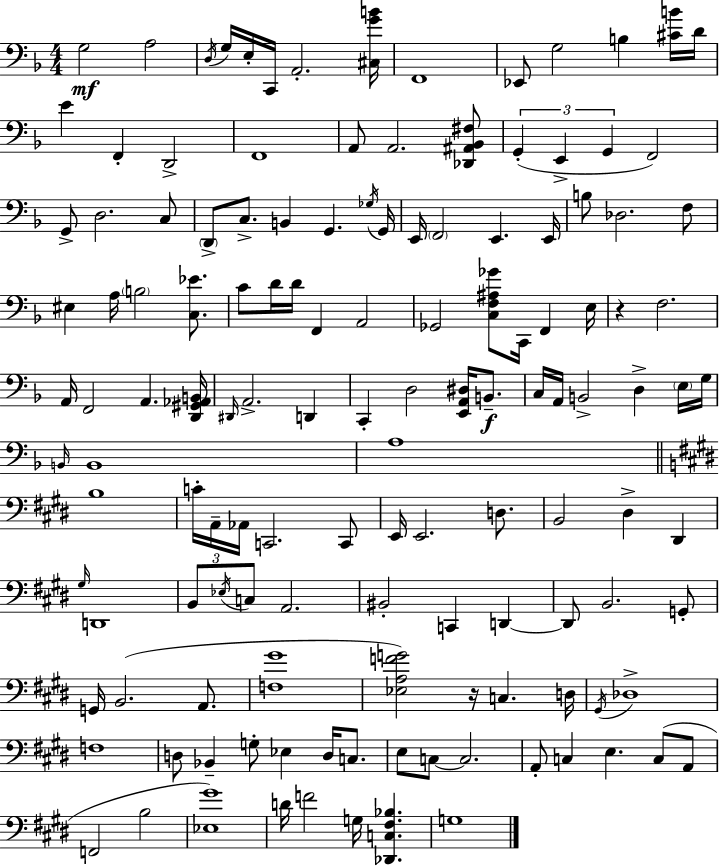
{
  \clef bass
  \numericTimeSignature
  \time 4/4
  \key d \minor
  g2\mf a2 | \acciaccatura { d16 } g16 e16-. c,16 a,2.-. <cis g' b'>16 | f,1 | ees,8 g2 b4 <cis' b'>16 d'16 | \break e'4 f,4-. d,2-> | f,1 | a,8 a,2. <des, ais, bes, fis>8 | \tuplet 3/2 { g,4-.( e,4-> g,4 } f,2) | \break g,8-> d2. c8 | \parenthesize d,8-> c8.-> b,4 g,4. \acciaccatura { ges16 } g,16 | e,16 \parenthesize f,2 e,4. e,16 | b8 des2. f8 | \break eis4 a16 \parenthesize b2 <c ees'>8. | c'8 d'16 d'16 f,4 a,2 | ges,2 <c f ais ges'>8 c,16 f,4 e16 | r4 f2. | \break a,16 f,2 a,4. <d, gis, aes, b,>16 | \grace { dis,16 } a,2.-> d,4 | c,4-. d2 <e, a, dis>16 b,8.--\f | c16 a,16 b,2-> d4-> \parenthesize e16 g16 | \break \grace { b,16 } b,1 | a1 | \bar "||" \break \key e \major b1 | \tuplet 3/2 { c'16-. a,16-- aes,16 } c,2. c,8 | e,16 e,2. d8. | b,2 dis4-> dis,4 | \break \grace { gis16 } d,1 | b,8 \acciaccatura { ees16 } c8 a,2. | bis,2-. c,4 d,4~ | d,8 b,2. g,8-. | \break g,16 b,2.( a,8. | <f gis'>1 | <ees a f' g'>2) r16 c4. d16 | \acciaccatura { gis,16 } des1-> | \break f1 | d8 bes,4-- g8-. ees4 d16 c8. | e8 c8~ c2. | a,8-. c4 e4. c8( a,8 | \break f,2 b2 | <ees gis'>1) | d'16 f'2 g16 <des, c fis bes>4. | g1 | \break \bar "|."
}